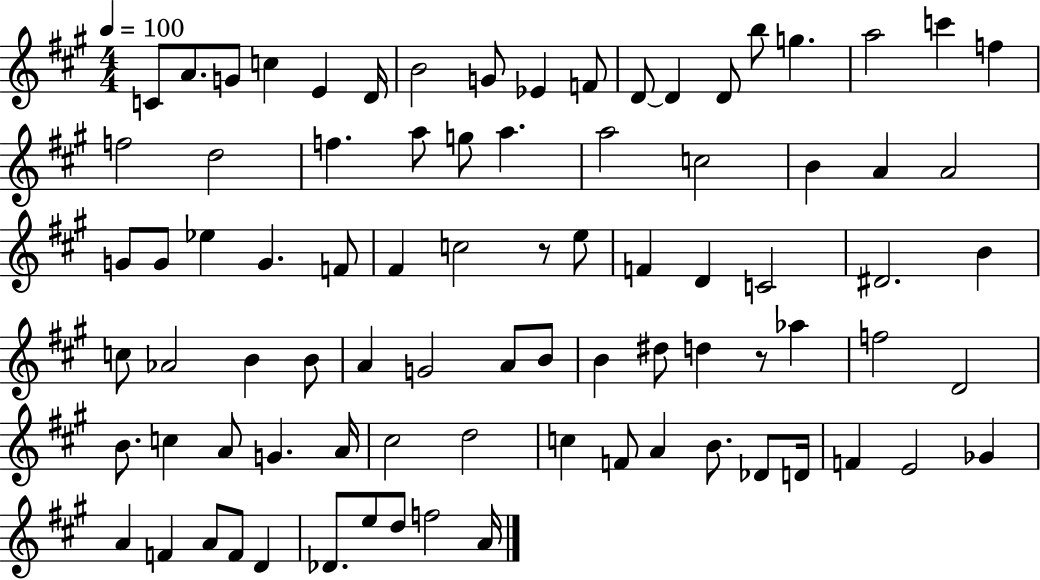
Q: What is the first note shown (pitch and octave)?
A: C4